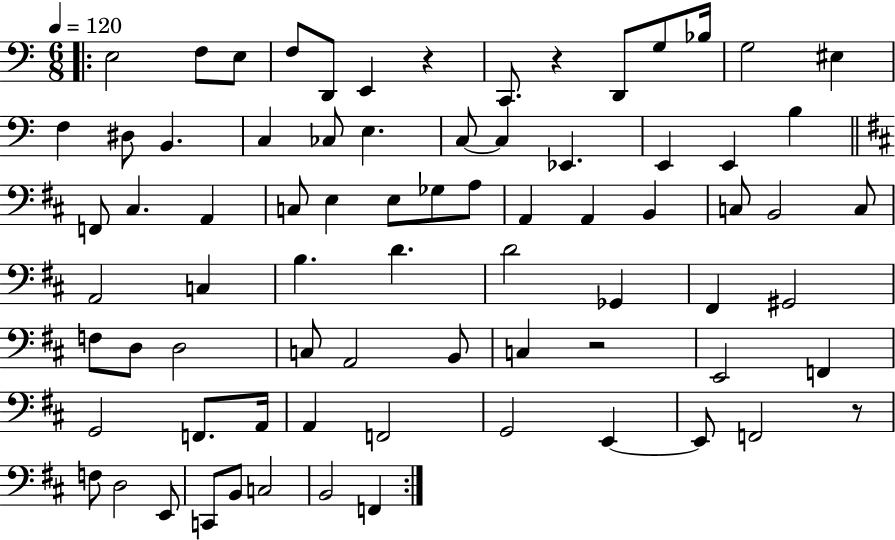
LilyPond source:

{
  \clef bass
  \numericTimeSignature
  \time 6/8
  \key c \major
  \tempo 4 = 120
  \repeat volta 2 { \bar ".|:" e2 f8 e8 | f8 d,8 e,4 r4 | c,8. r4 d,8 g8 bes16 | g2 eis4 | \break f4 dis8 b,4. | c4 ces8 e4. | c8~ c4 ees,4. | e,4 e,4 b4 | \break \bar "||" \break \key b \minor f,8 cis4. a,4 | c8 e4 e8 ges8 a8 | a,4 a,4 b,4 | c8 b,2 c8 | \break a,2 c4 | b4. d'4. | d'2 ges,4 | fis,4 gis,2 | \break f8 d8 d2 | c8 a,2 b,8 | c4 r2 | e,2 f,4 | \break g,2 f,8. a,16 | a,4 f,2 | g,2 e,4~ | e,8 f,2 r8 | \break f8 d2 e,8 | c,8 b,8 c2 | b,2 f,4 | }
}